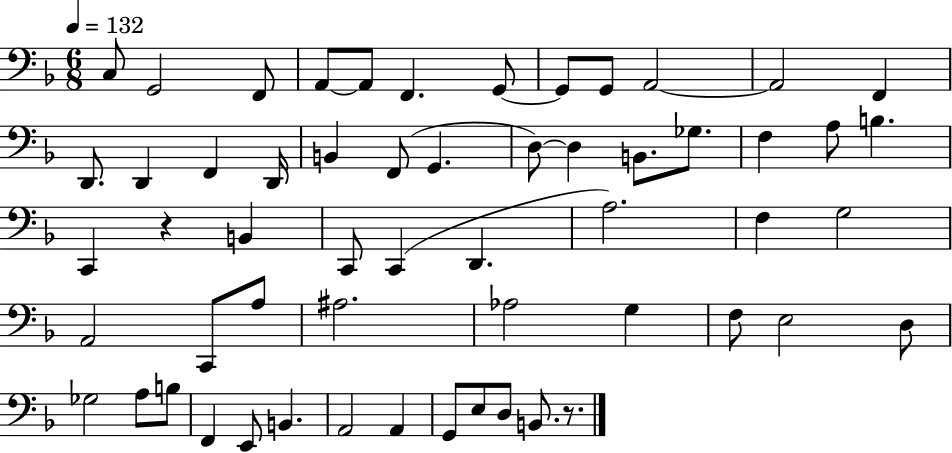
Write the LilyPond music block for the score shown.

{
  \clef bass
  \numericTimeSignature
  \time 6/8
  \key f \major
  \tempo 4 = 132
  c8 g,2 f,8 | a,8~ a,8 f,4. g,8~ | g,8 g,8 a,2~ | a,2 f,4 | \break d,8. d,4 f,4 d,16 | b,4 f,8( g,4. | d8~) d4 b,8. ges8. | f4 a8 b4. | \break c,4 r4 b,4 | c,8 c,4( d,4. | a2.) | f4 g2 | \break a,2 c,8 a8 | ais2. | aes2 g4 | f8 e2 d8 | \break ges2 a8 b8 | f,4 e,8 b,4. | a,2 a,4 | g,8 e8 d8 b,8. r8. | \break \bar "|."
}